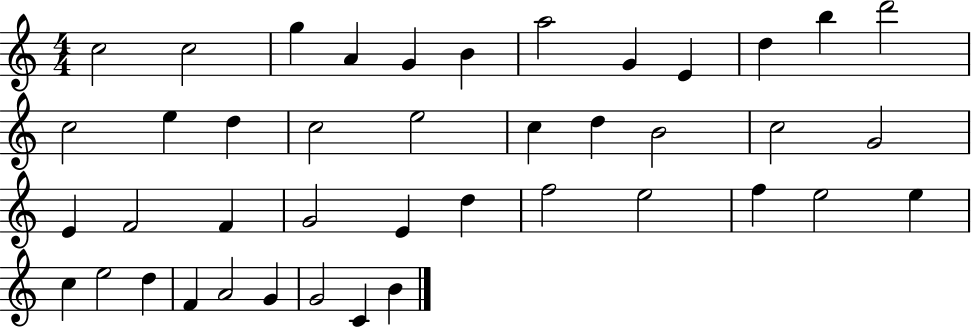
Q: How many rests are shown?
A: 0